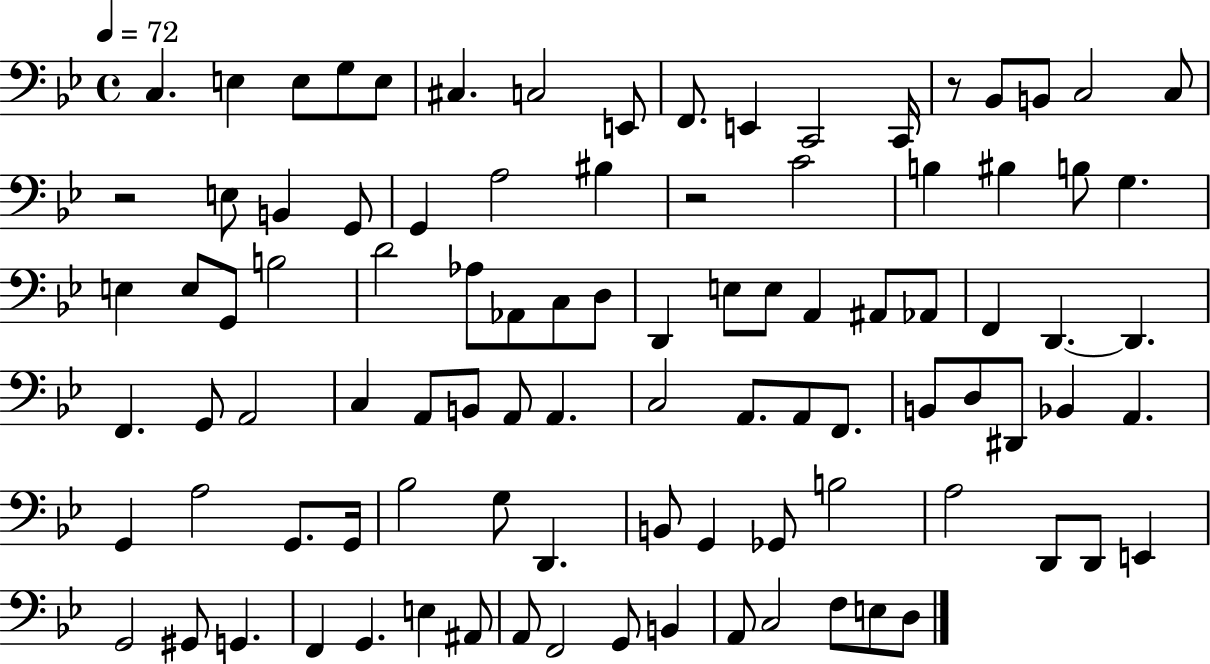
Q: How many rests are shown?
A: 3